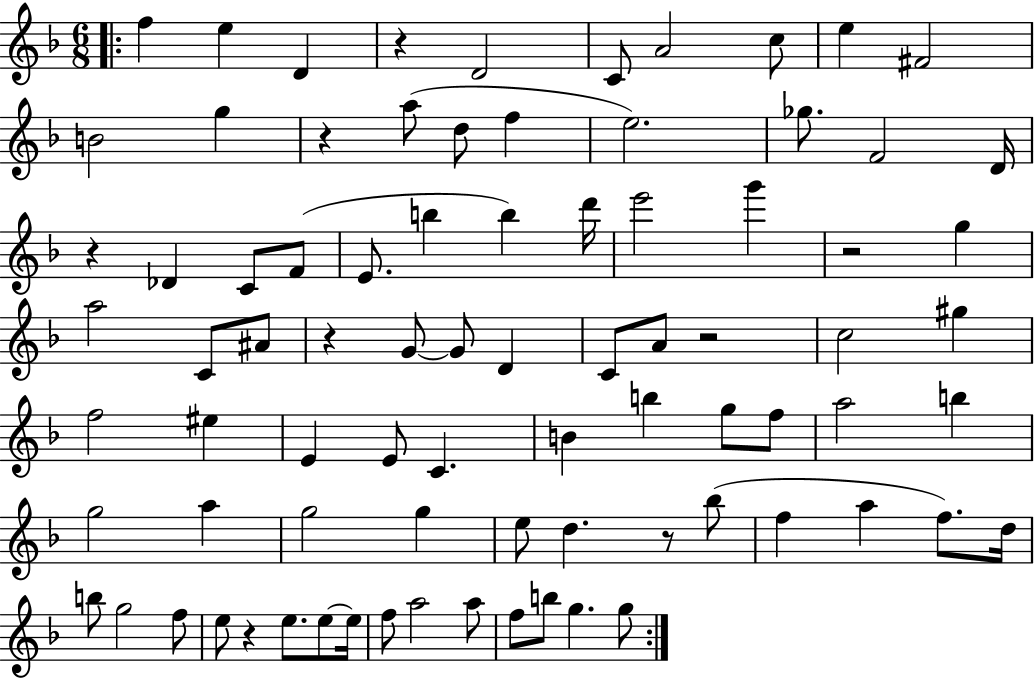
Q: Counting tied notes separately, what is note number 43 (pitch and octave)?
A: C4